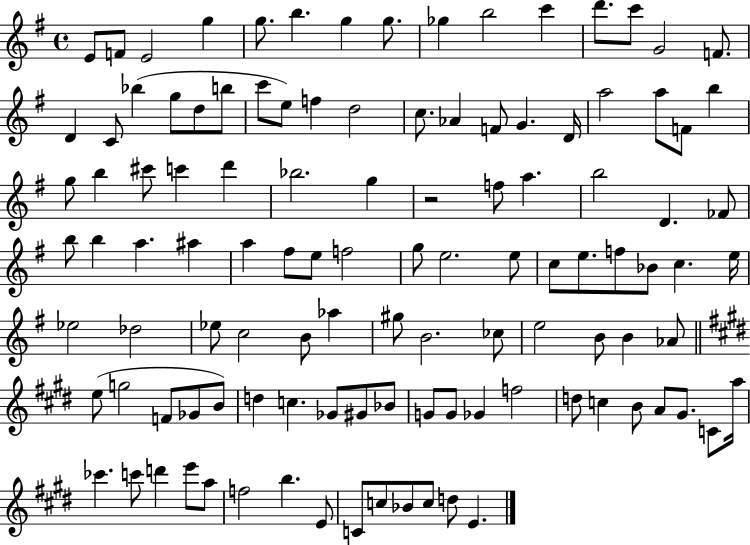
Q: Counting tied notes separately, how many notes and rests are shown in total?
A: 112